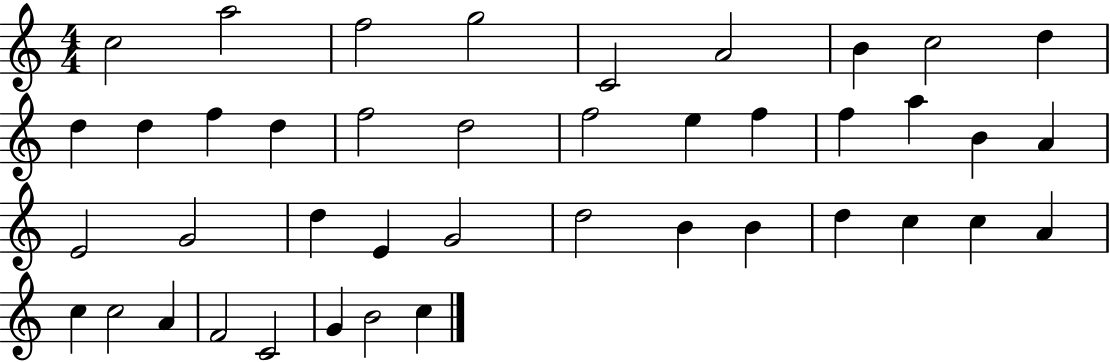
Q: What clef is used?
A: treble